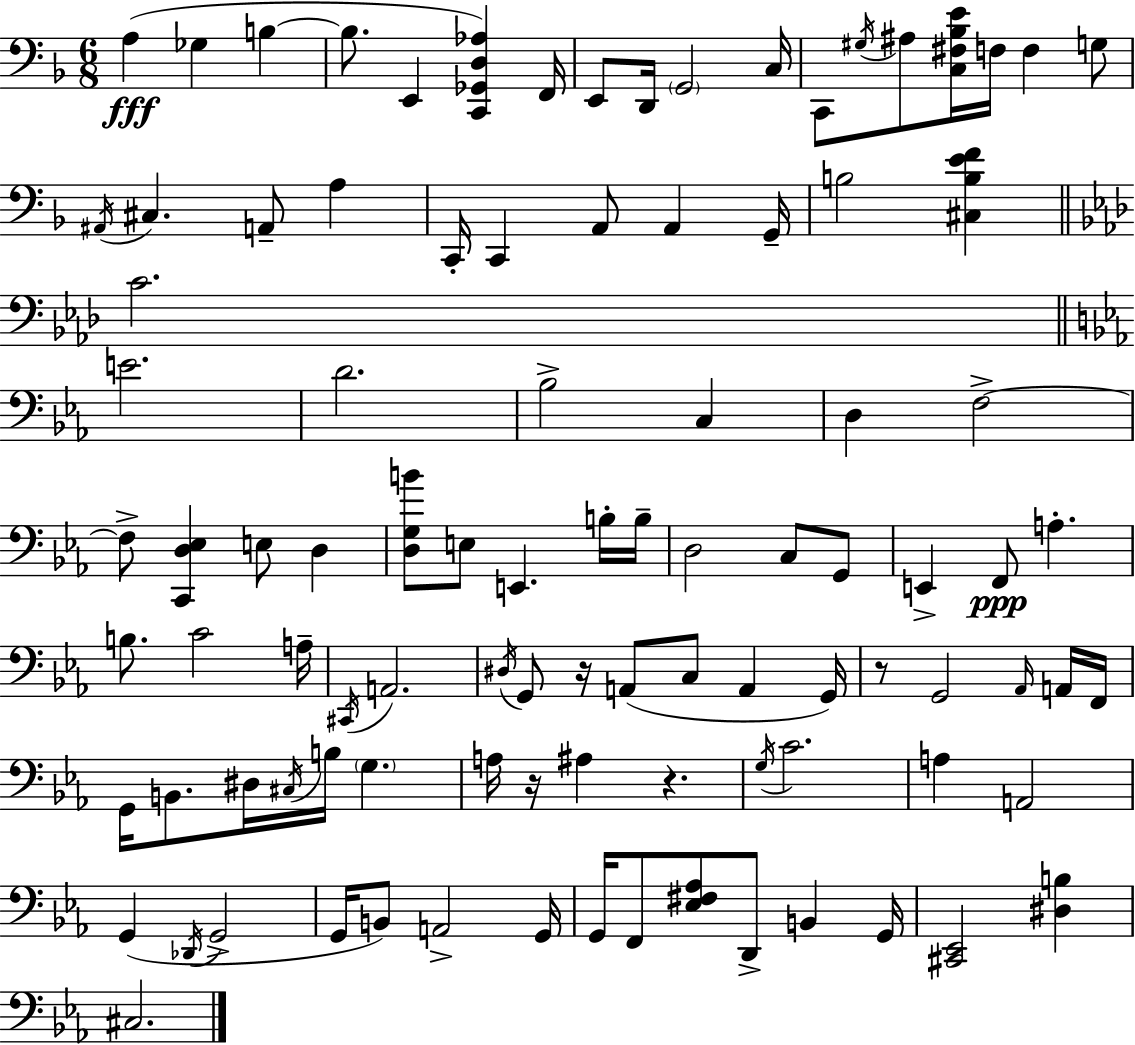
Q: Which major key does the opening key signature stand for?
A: F major